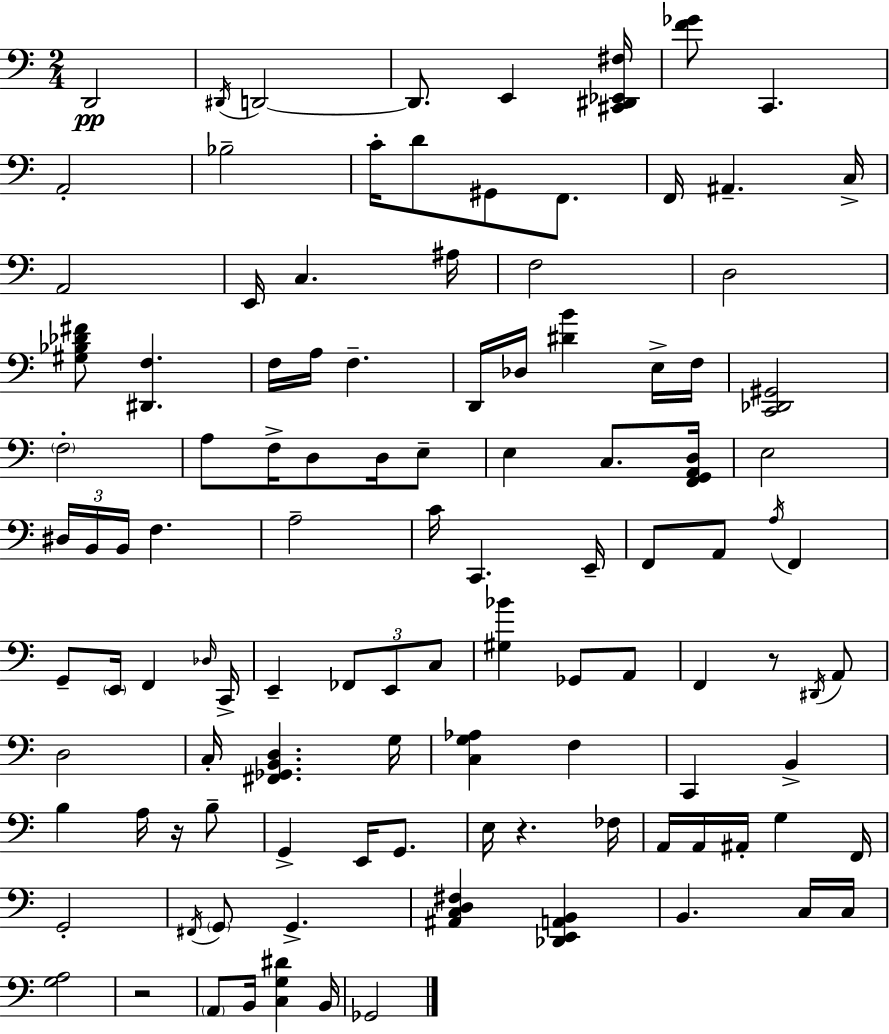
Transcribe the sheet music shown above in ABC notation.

X:1
T:
M:2/4
L:1/8
K:Am clef=bass
!pp!D,,4 | {/^D,,/2} =D,,4- | D,,3/2 E,,2 [^C,,^D,,_E,,^F,]/2 | [F_G] C,,3 |
.A,,4 | !tenuto!_B,4 | .C/2 D ^G,, F,,3/2 | F,,/2 !tenuto!^A,,3 !accent!C,/2 |
A,,4 | E,,/2 C,3 ^A,/2 | F,4 | D,4 |
[^G,_B,_D^F] [^D,,=F,]3 | F,/2 A,/2 !tenuto!F,3 | D,,/2 _D,/2 [^DB]2 !accent!E,/2 F,/2 | [C,,_D,,^G,,]4 |
.F,4 | A, !accent!F,/2 D, D,/2 !tenuto!E, | E,2 C,3/2 [F,,G,,A,,D,]/2 | E,4 |
(3^D,/2 B,,/2 B,,/2 F,3 | !tenuto!A,4 | C/2 C,,3 !tenuto!E,,/2 | F,, A,, {/A,/2} F,,2 |
!tenuto!G,, E,,/2 F,,2 {_D,/2} !accent!C,,/2 | !tenuto!E,,2 (3_F,, E,, C, | [^G,_B]2 _G,, A,, | F,,2 z {/^D,,/2} A,, |
D,4 | .C,/2 [^F,,_G,,B,,D,]3 =G,/2 | [C,G,_A,]2 F,2 | C,,2 !accent!B,,2 |
B,2 A,/2 z/2 !tenuto!B, | !accent!G,,2 E,,/2 G,,3/2 | E,/2 z3 _F,/2 | A,,/2 A,,/2 .^A,,/2 G,2 F,,/2 |
.G,,4 | {/^F,,/2} G,, !accent!G,,3 | [^A,,C,D,^F,]2 [_D,,E,,=A,,B,,]2 | B,,3 C,/2 C,/2 |
[G,A,]4 | z4 | A,, B,,/2 [C,G,^D]2 B,,/2 | _G,,4 |]